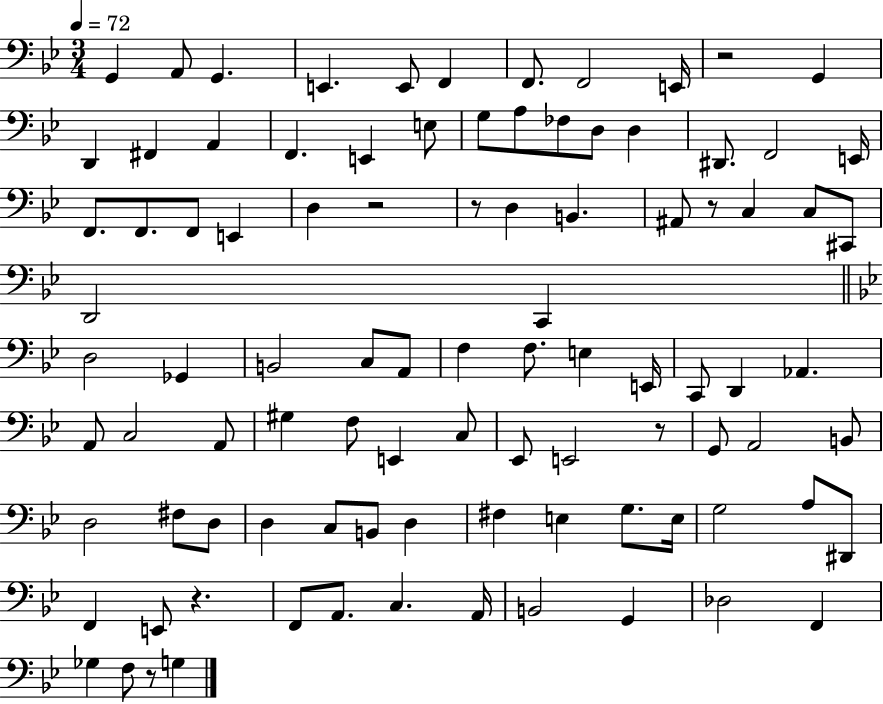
{
  \clef bass
  \numericTimeSignature
  \time 3/4
  \key bes \major
  \tempo 4 = 72
  g,4 a,8 g,4. | e,4. e,8 f,4 | f,8. f,2 e,16 | r2 g,4 | \break d,4 fis,4 a,4 | f,4. e,4 e8 | g8 a8 fes8 d8 d4 | dis,8. f,2 e,16 | \break f,8. f,8. f,8 e,4 | d4 r2 | r8 d4 b,4. | ais,8 r8 c4 c8 cis,8 | \break d,2 c,4 | \bar "||" \break \key g \minor d2 ges,4 | b,2 c8 a,8 | f4 f8. e4 e,16 | c,8 d,4 aes,4. | \break a,8 c2 a,8 | gis4 f8 e,4 c8 | ees,8 e,2 r8 | g,8 a,2 b,8 | \break d2 fis8 d8 | d4 c8 b,8 d4 | fis4 e4 g8. e16 | g2 a8 dis,8 | \break f,4 e,8 r4. | f,8 a,8. c4. a,16 | b,2 g,4 | des2 f,4 | \break ges4 f8 r8 g4 | \bar "|."
}